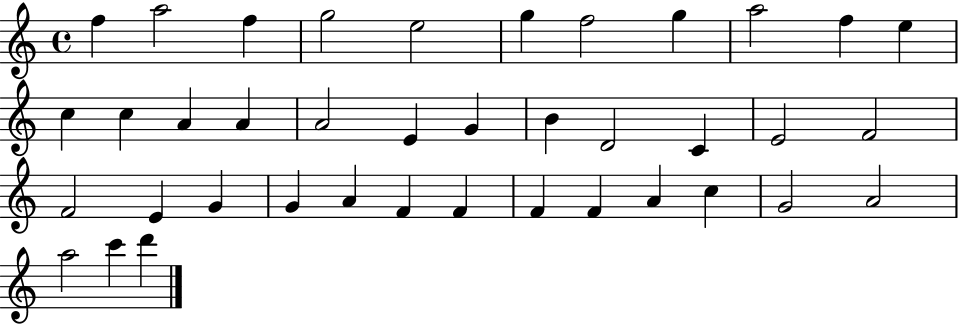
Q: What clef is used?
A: treble